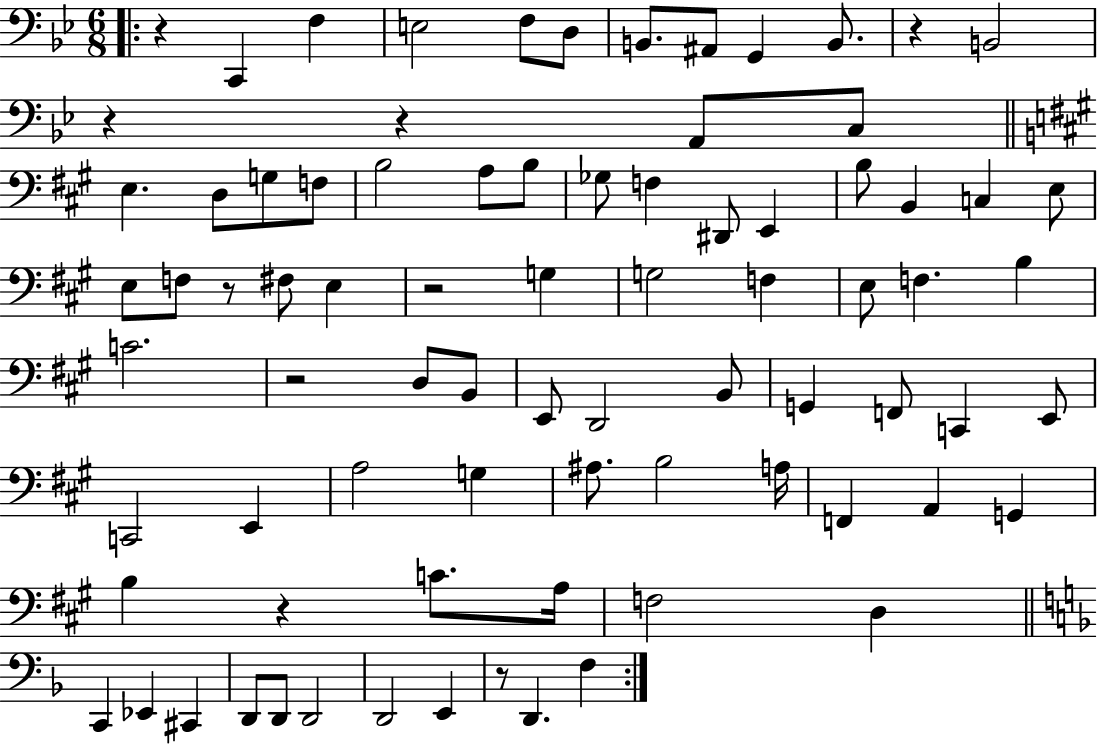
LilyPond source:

{
  \clef bass
  \numericTimeSignature
  \time 6/8
  \key bes \major
  \repeat volta 2 { \bar ".|:" r4 c,4 f4 | e2 f8 d8 | b,8. ais,8 g,4 b,8. | r4 b,2 | \break r4 r4 a,8 c8 | \bar "||" \break \key a \major e4. d8 g8 f8 | b2 a8 b8 | ges8 f4 dis,8 e,4 | b8 b,4 c4 e8 | \break e8 f8 r8 fis8 e4 | r2 g4 | g2 f4 | e8 f4. b4 | \break c'2. | r2 d8 b,8 | e,8 d,2 b,8 | g,4 f,8 c,4 e,8 | \break c,2 e,4 | a2 g4 | ais8. b2 a16 | f,4 a,4 g,4 | \break b4 r4 c'8. a16 | f2 d4 | \bar "||" \break \key f \major c,4 ees,4 cis,4 | d,8 d,8 d,2 | d,2 e,4 | r8 d,4. f4 | \break }
}